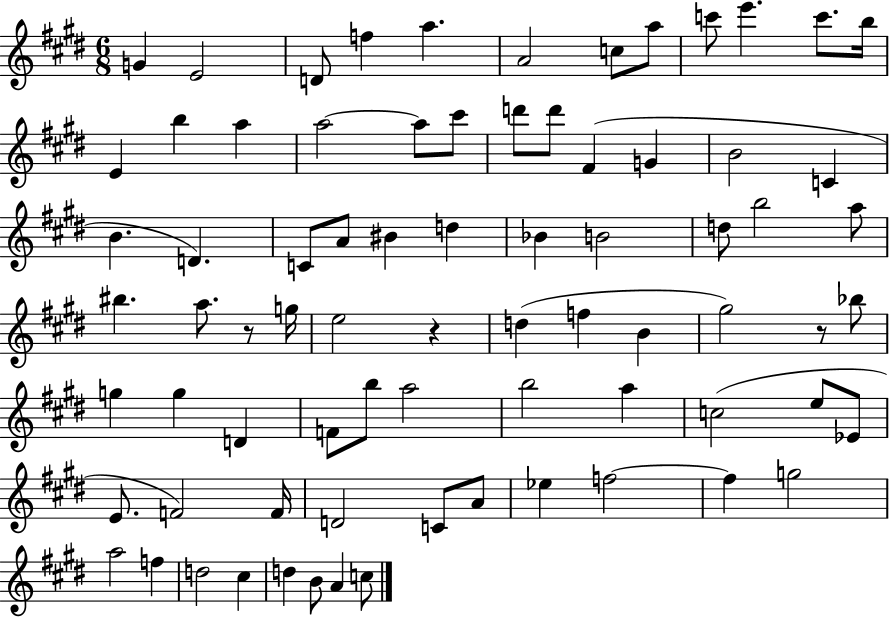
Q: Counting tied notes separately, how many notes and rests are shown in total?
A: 76